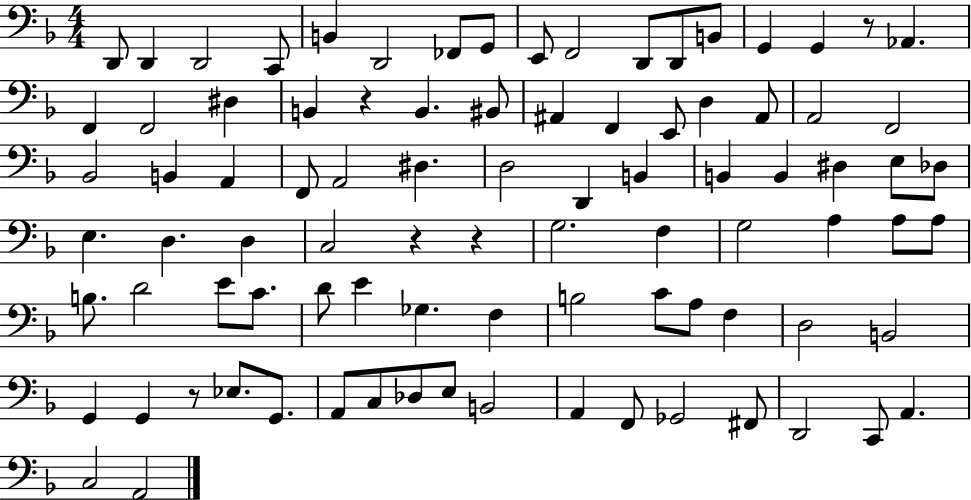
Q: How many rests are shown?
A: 5